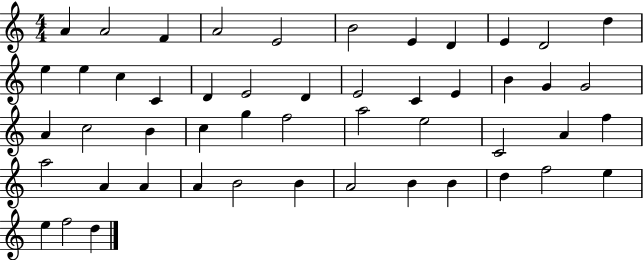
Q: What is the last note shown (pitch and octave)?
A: D5